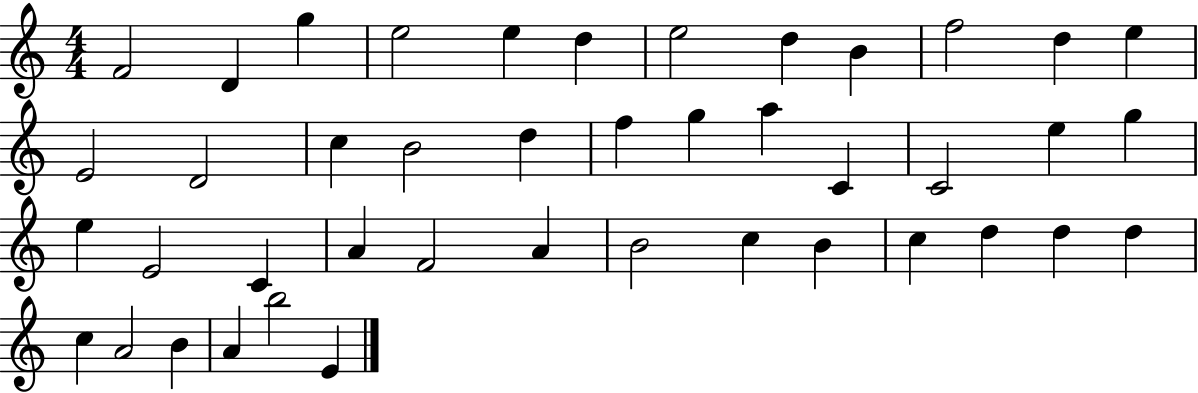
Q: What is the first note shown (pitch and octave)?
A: F4